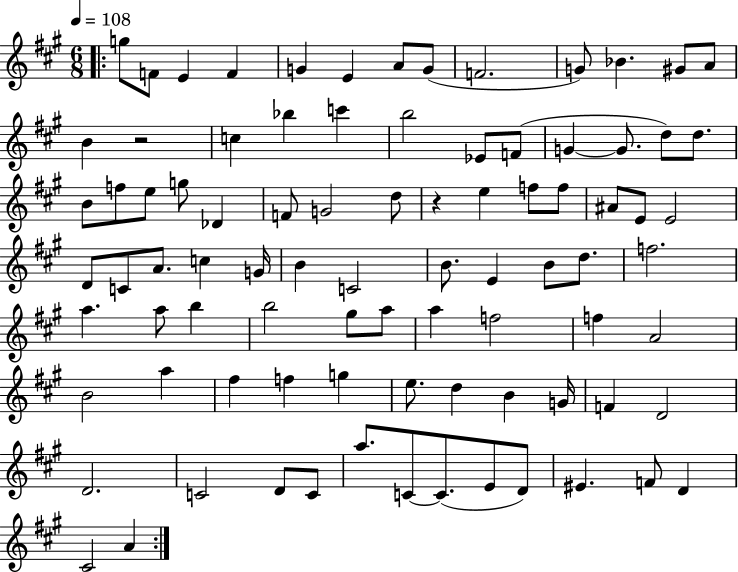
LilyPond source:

{
  \clef treble
  \numericTimeSignature
  \time 6/8
  \key a \major
  \tempo 4 = 108
  \repeat volta 2 { \bar ".|:" g''8 f'8 e'4 f'4 | g'4 e'4 a'8 g'8( | f'2. | g'8) bes'4. gis'8 a'8 | \break b'4 r2 | c''4 bes''4 c'''4 | b''2 ees'8 f'8( | g'4~ g'8. d''8) d''8. | \break b'8 f''8 e''8 g''8 des'4 | f'8 g'2 d''8 | r4 e''4 f''8 f''8 | ais'8 e'8 e'2 | \break d'8 c'8 a'8. c''4 g'16 | b'4 c'2 | b'8. e'4 b'8 d''8. | f''2. | \break a''4. a''8 b''4 | b''2 gis''8 a''8 | a''4 f''2 | f''4 a'2 | \break b'2 a''4 | fis''4 f''4 g''4 | e''8. d''4 b'4 g'16 | f'4 d'2 | \break d'2. | c'2 d'8 c'8 | a''8. c'8~ c'8.( e'8 d'8) | eis'4. f'8 d'4 | \break cis'2 a'4 | }
}